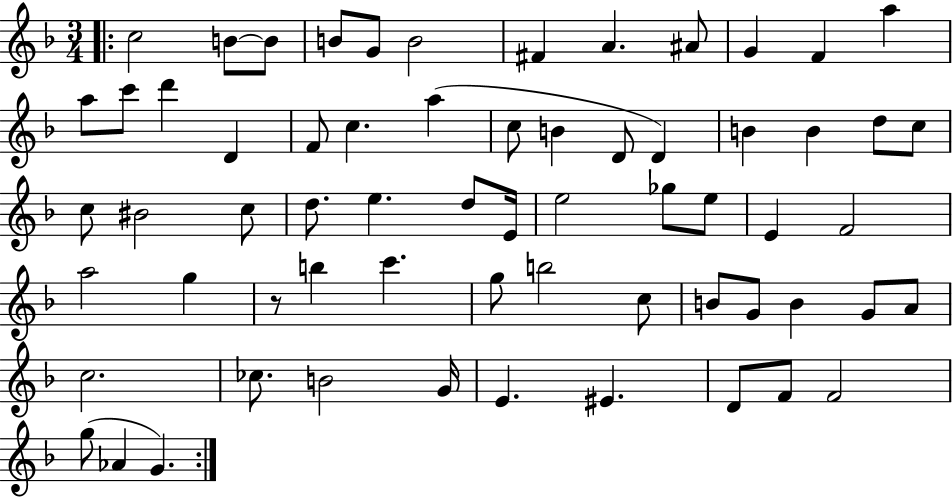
C5/h B4/e B4/e B4/e G4/e B4/h F#4/q A4/q. A#4/e G4/q F4/q A5/q A5/e C6/e D6/q D4/q F4/e C5/q. A5/q C5/e B4/q D4/e D4/q B4/q B4/q D5/e C5/e C5/e B#4/h C5/e D5/e. E5/q. D5/e E4/s E5/h Gb5/e E5/e E4/q F4/h A5/h G5/q R/e B5/q C6/q. G5/e B5/h C5/e B4/e G4/e B4/q G4/e A4/e C5/h. Cb5/e. B4/h G4/s E4/q. E#4/q. D4/e F4/e F4/h G5/e Ab4/q G4/q.